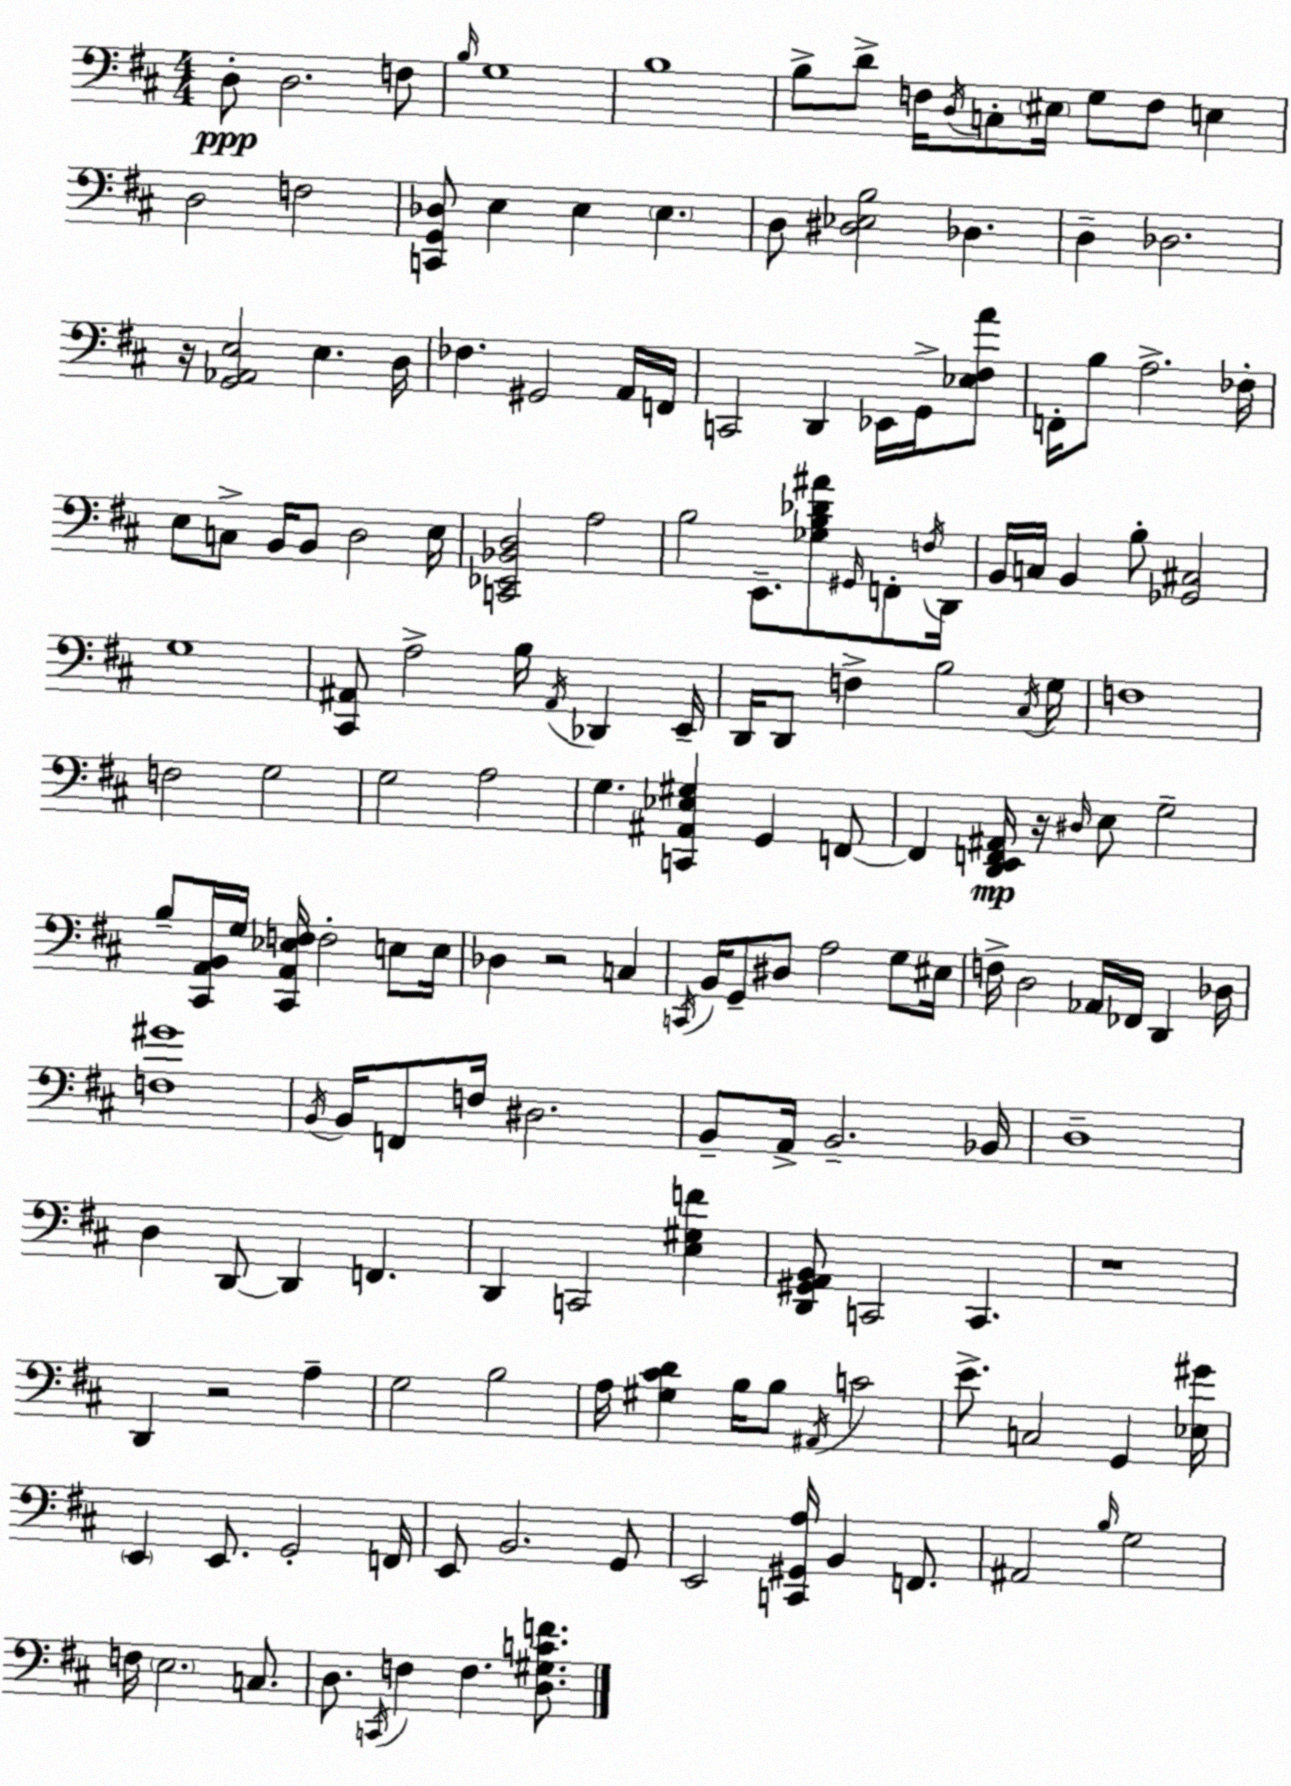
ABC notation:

X:1
T:
M:4/4
L:1/8
K:D clef=bass
!ppp!.D, D,6 =F, | {B,/2} G,8 | B,8 | !accent!B, !accent!D =F,/2 {/D,/2} .=C, ^E,/2 G, =F, =E,2 |
D,4 =F,4 | [=C,,G,,_D,] E,2 E,2 E,3 | D, [^D,_E,B,]4 _D,3 | !tenuto!D,2 _D,6 |
z/2 [G,,_A,,E,]4 E,3 D,/2 | _F,3 ^G,,4 A,,/2 =F,,/2 | =C,,4 D,,2 _E,,/2 !accent!G,,/2 [_E,F,A] | .=F,,/2 B, !accent!A,6 ._F,/2 |
E, !accent!=C, B,,/2 B,, D,4 E,/2 | [=C,,_E,,_B,,D,]4 A,4 | B,4 !tenuto!E,,3/2 [_G,B,_D^A] {^G,,/2} .=F,, {/=F,/2} =D,,/2 | B,,/2 =C,/2 B,,2 .B, [_G,,^C,]4 |
G,8 | [C,,^A,,] !accent!=A,4 B,/2 {/^A,,/2} _D,,2 !tenuto!E,,/2 | D,,/2 D,, !accent!=F,2 B,4 {/C,/2} G,/2 | =F,8 |
=F,4 G,4 | G,4 A,4 | G,3 [=C,,^A,,_E,^G,]2 =G,,2 =F,,- | =F,,2 !mp![D,,E,,=F,,^A,,]/2 z/2 {^D,/2} E, !tenuto!G,4 |
!tenuto!B, [C,,A,,B,,]/2 G,/2 [C,,A,,_E,=F,]/2 .=F,4 =E, =E,/2 | _D,2 z4 =C,2 | {/=C,,/2} B,,/2 !tenuto!G,, ^D, A,4 G, ^E,/2 | !accent!=F,/2 D,4 _A,,/2 _F,,/2 D,,2 _D,/2 |
[=F,^G]8 | {/B,,/2} B,,/2 =F,, =F,/2 ^D,6 | !tenuto!B,, !accent!A,,/2 !tenuto!B,,6 _B,,/2 | !tenuto!D,8 |
D,2 D,,- D,,2 =F,,3 | D,,2 =C,,4 [E,^G,=F]2 | [D,,^G,,A,,B,,] =C,,4 =C,,3 | z8 |
D,,2 z4 !tenuto!A,2 | G,4 B,4 | A,/2 [^G,CD]2 B,/2 B, {/^A,,/2} =C4 | !accent!E3/2 =C,4 G,,2 [_E,^G]/2 |
E,,2 E,,3/2 .G,,4 =F,,/2 | E,, B,,6 G,, | E,,4 [=C,,^G,,A,]/2 B,,2 =F,,3/2 | ^A,,4 {B,/2} G,4 |
=F,/2 E,6 =C,3/2 | D,3/2 {/=C,,/2} =F,2 =F,3 [D,^G,=C=F]3/2 |]